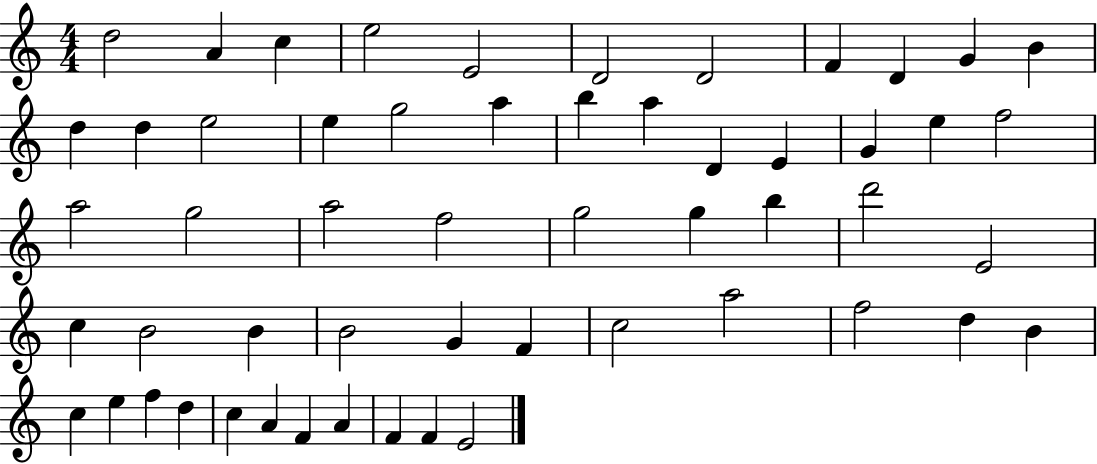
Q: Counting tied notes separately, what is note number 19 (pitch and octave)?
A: A5